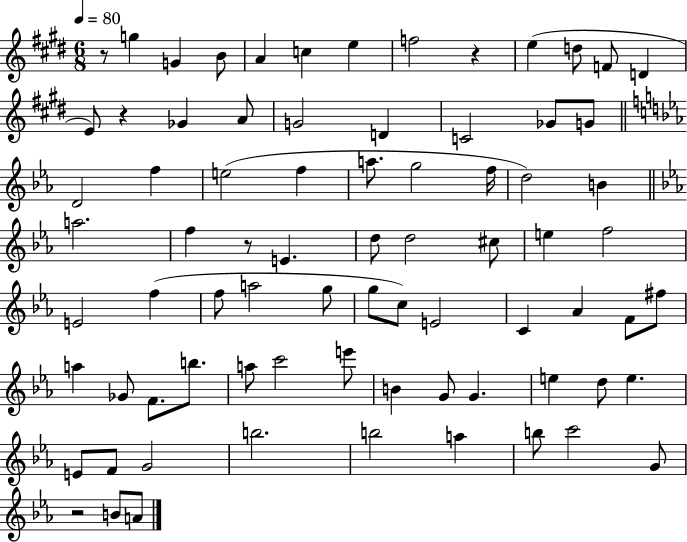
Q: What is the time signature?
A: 6/8